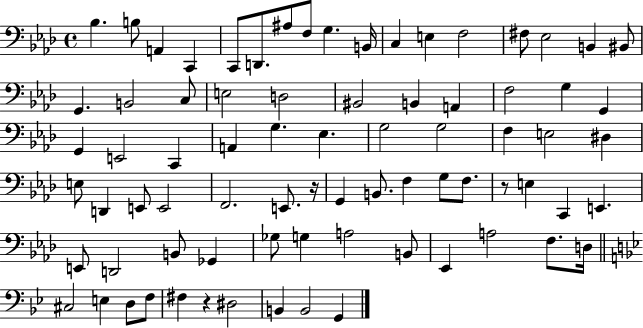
{
  \clef bass
  \time 4/4
  \defaultTimeSignature
  \key aes \major
  bes4. b8 a,4 c,4 | c,8 d,8. ais8 f8 g4. b,16 | c4 e4 f2 | fis8 ees2 b,4 bis,8 | \break g,4. b,2 c8 | e2 d2 | bis,2 b,4 a,4 | f2 g4 g,4 | \break g,4 e,2 c,4 | a,4 g4. ees4. | g2 g2 | f4 e2 dis4 | \break e8 d,4 e,8 e,2 | f,2. e,8. r16 | g,4 b,8. f4 g8 f8. | r8 e4 c,4 e,4. | \break e,8 d,2 b,8 ges,4 | ges8 g4 a2 b,8 | ees,4 a2 f8. d16 | \bar "||" \break \key g \minor cis2 e4 d8 f8 | fis4 r4 dis2 | b,4 b,2 g,4 | \bar "|."
}